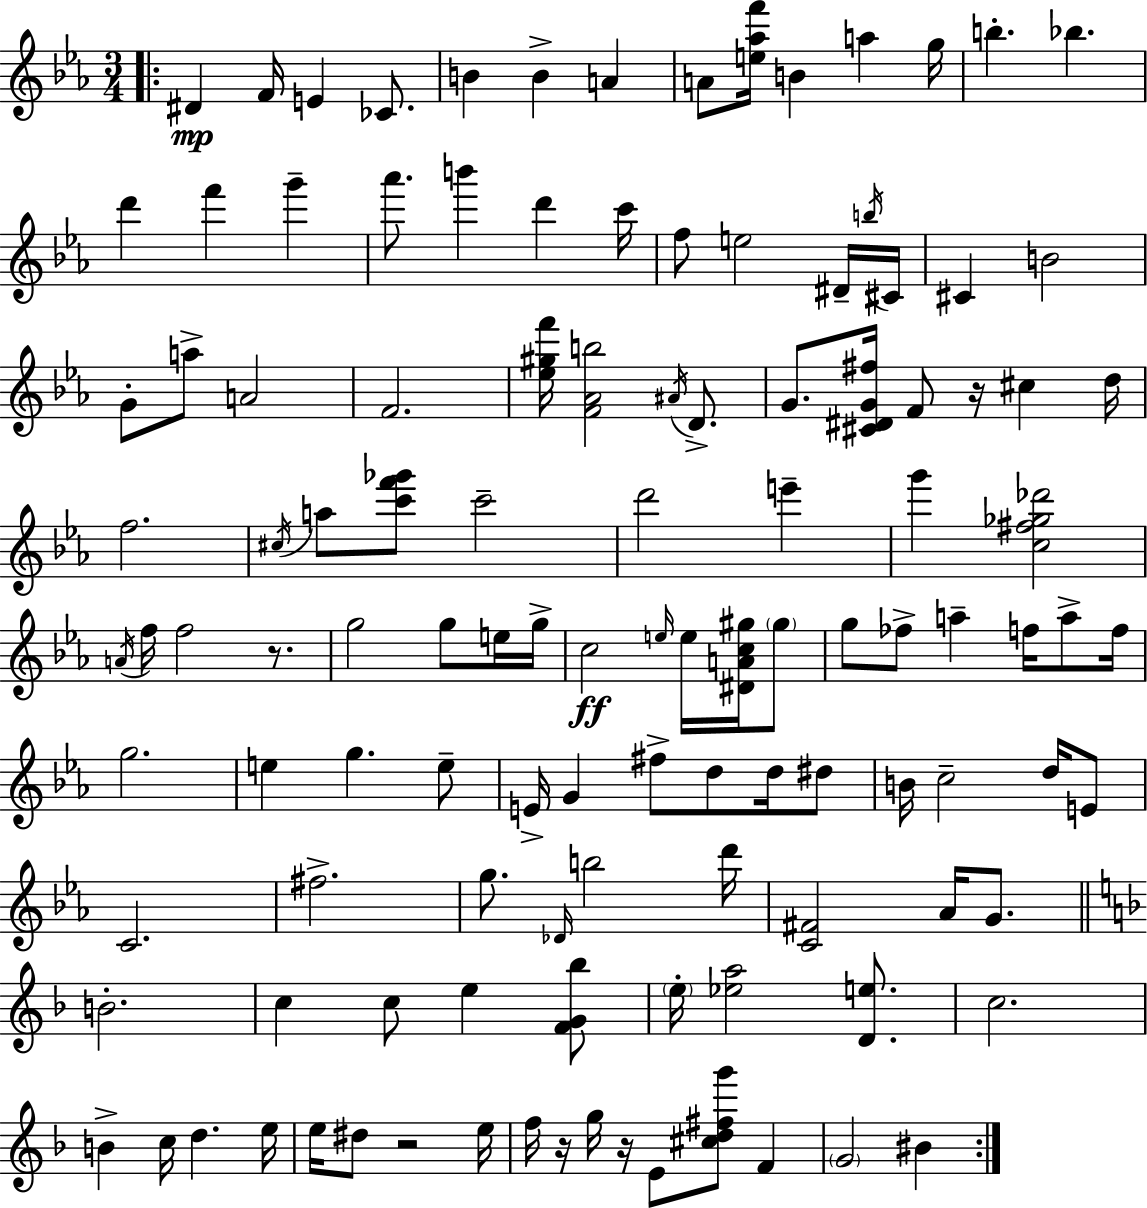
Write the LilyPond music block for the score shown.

{
  \clef treble
  \numericTimeSignature
  \time 3/4
  \key c \minor
  \repeat volta 2 { \bar ".|:" dis'4\mp f'16 e'4 ces'8. | b'4 b'4-> a'4 | a'8 <e'' aes'' f'''>16 b'4 a''4 g''16 | b''4.-. bes''4. | \break d'''4 f'''4 g'''4-- | aes'''8. b'''4 d'''4 c'''16 | f''8 e''2 dis'16-- \acciaccatura { b''16 } cis'16 | cis'4 b'2 | \break g'8-. a''8-> a'2 | f'2. | <ees'' gis'' f'''>16 <f' aes' b''>2 \acciaccatura { ais'16 } d'8.-> | g'8. <cis' dis' g' fis''>16 f'8 r16 cis''4 d''16 | \break f''2. | \acciaccatura { cis''16 } a''8 <c''' f''' ges'''>8 c'''2-- | d'''2 e'''4-- | g'''4 <c'' fis'' ges'' des'''>2 | \break \acciaccatura { a'16 } f''16 f''2 r8. | g''2 g''8 e''16 g''16-> | c''2\ff \grace { e''16 } e''16 <dis' a' c'' gis''>16 \parenthesize gis''8 | g''8 fes''8-> a''4-- f''16 a''8-> f''16 | \break g''2. | e''4 g''4. e''8-- | e'16-> g'4 fis''8-> d''8 d''16 dis''8 | b'16 c''2-- d''16 e'8 | \break c'2. | fis''2.-> | g''8. \grace { des'16 } b''2 d'''16 | <c' fis'>2 aes'16 g'8. | \break \bar "||" \break \key f \major b'2.-. | c''4 c''8 e''4 <f' g' bes''>8 | \parenthesize e''16-. <ees'' a''>2 <d' e''>8. | c''2. | \break b'4-> c''16 d''4. e''16 | e''16 dis''8 r2 e''16 | f''16 r16 g''16 r16 e'8 <cis'' d'' fis'' g'''>8 f'4 | \parenthesize g'2 bis'4 | \break }
}